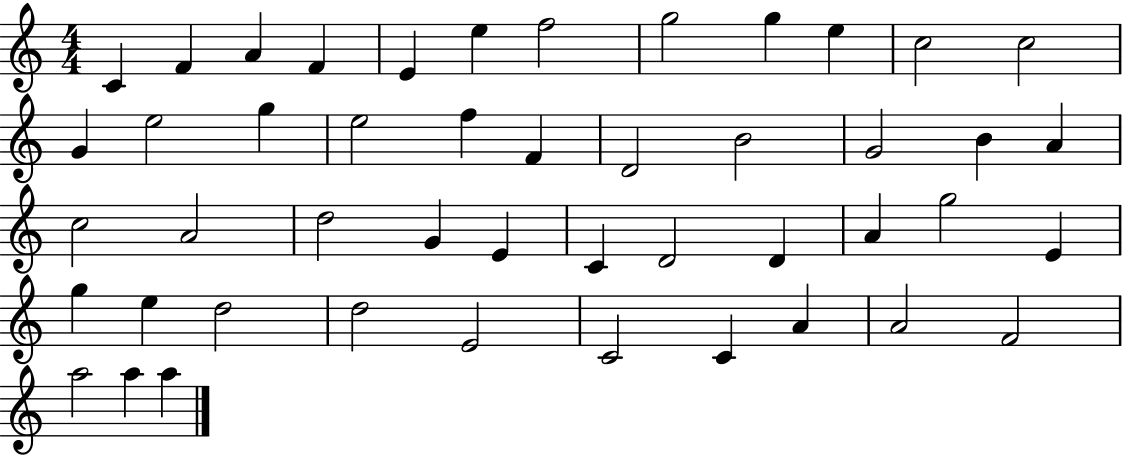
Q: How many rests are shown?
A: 0